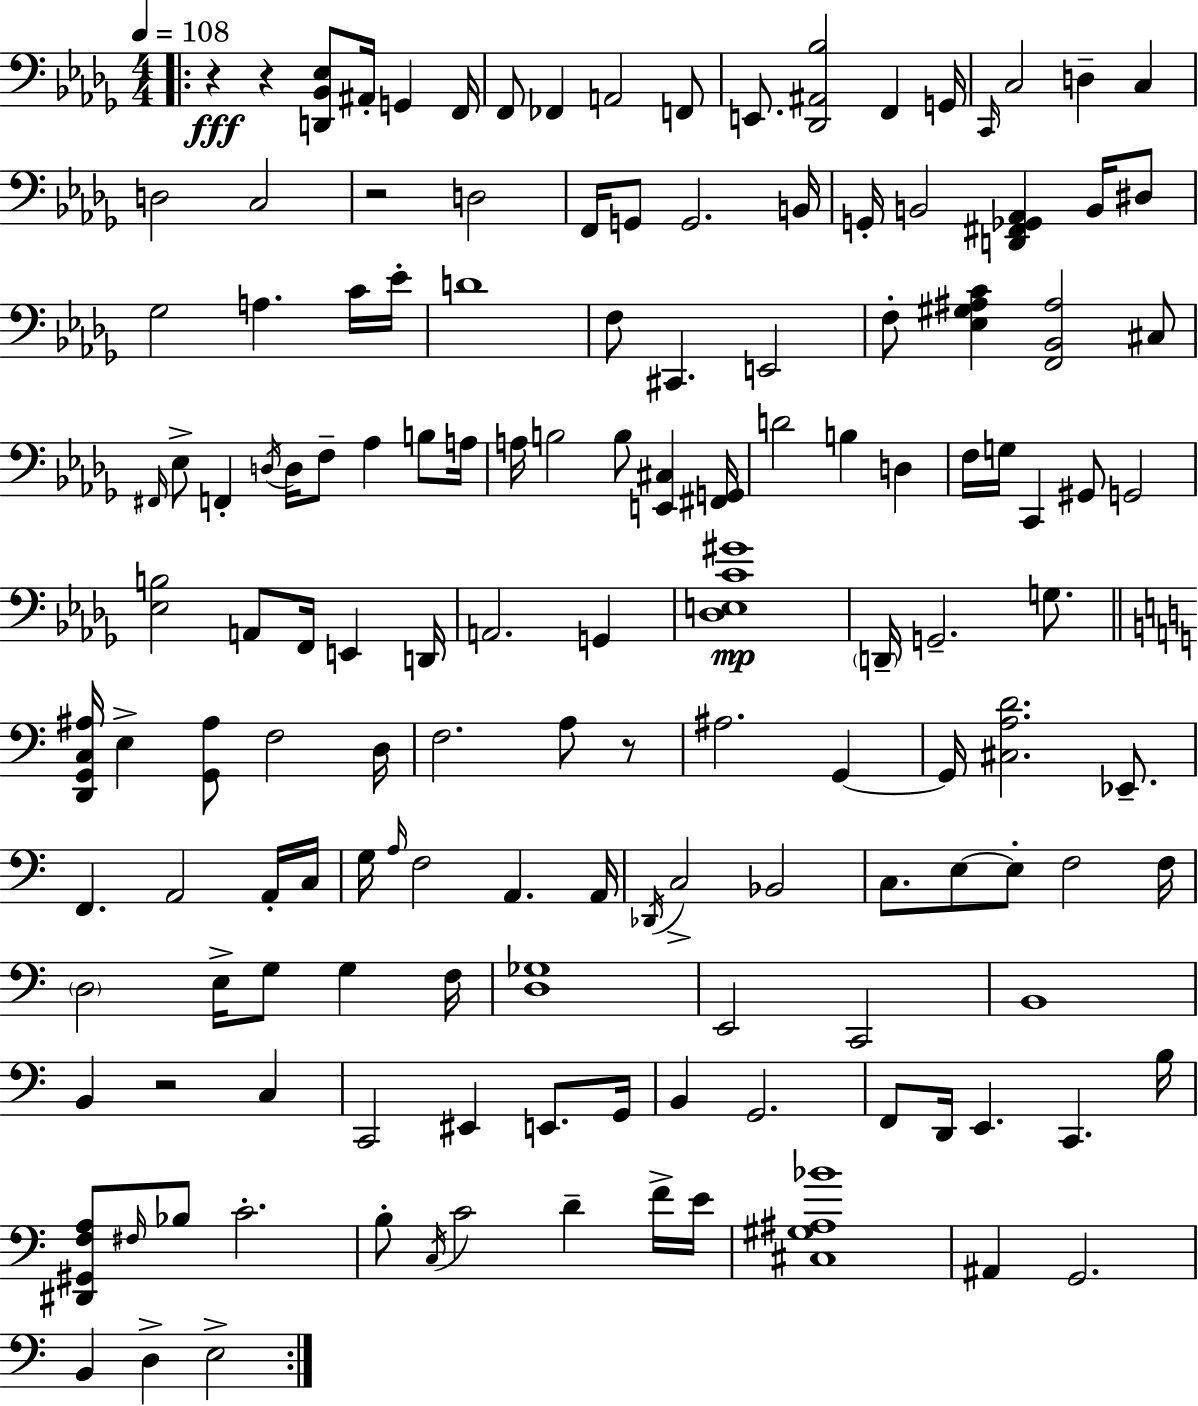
R/q R/q [D2,Bb2,Eb3]/e A#2/s G2/q F2/s F2/e Fb2/q A2/h F2/e E2/e. [Db2,A#2,Bb3]/h F2/q G2/s {C2/s} C3/h D3/q C3/q D3/h C3/h R/h D3/h F2/s G2/e G2/h. B2/s G2/s B2/h [D2,F#2,Gb2,Ab2]/q B2/s D#3/e Gb3/h A3/q. C4/s Eb4/s D4/w F3/e C#2/q. E2/h F3/e [Eb3,G#3,A#3,C4]/q [F2,Bb2,A#3]/h C#3/e {F#2/s} Eb3/e F2/q {D3/s} D3/s F3/e Ab3/q B3/e A3/s A3/s B3/h B3/e [E2,C#3]/q [F#2,G2]/s D4/h B3/q D3/q F3/s G3/s C2/q G#2/e G2/h [Eb3,B3]/h A2/e F2/s E2/q D2/s A2/h. G2/q [Db3,E3,C4,G#4]/w D2/s G2/h. G3/e. [D2,G2,C3,A#3]/s E3/q [G2,A#3]/e F3/h D3/s F3/h. A3/e R/e A#3/h. G2/q G2/s [C#3,A3,D4]/h. Eb2/e. F2/q. A2/h A2/s C3/s G3/s {A3/s} F3/h A2/q. A2/s {Db2/s} C3/h Bb2/h C3/e. E3/e E3/e F3/h F3/s D3/h E3/s G3/e G3/q F3/s [D3,Gb3]/w E2/h C2/h B2/w B2/q R/h C3/q C2/h E#2/q E2/e. G2/s B2/q G2/h. F2/e D2/s E2/q. C2/q. B3/s [D#2,G#2,F3,A3]/e {F#3/s} Bb3/e C4/h. B3/e {C3/s} C4/h D4/q F4/s E4/s [C#3,G#3,A#3,Bb4]/w A#2/q G2/h. B2/q D3/q E3/h